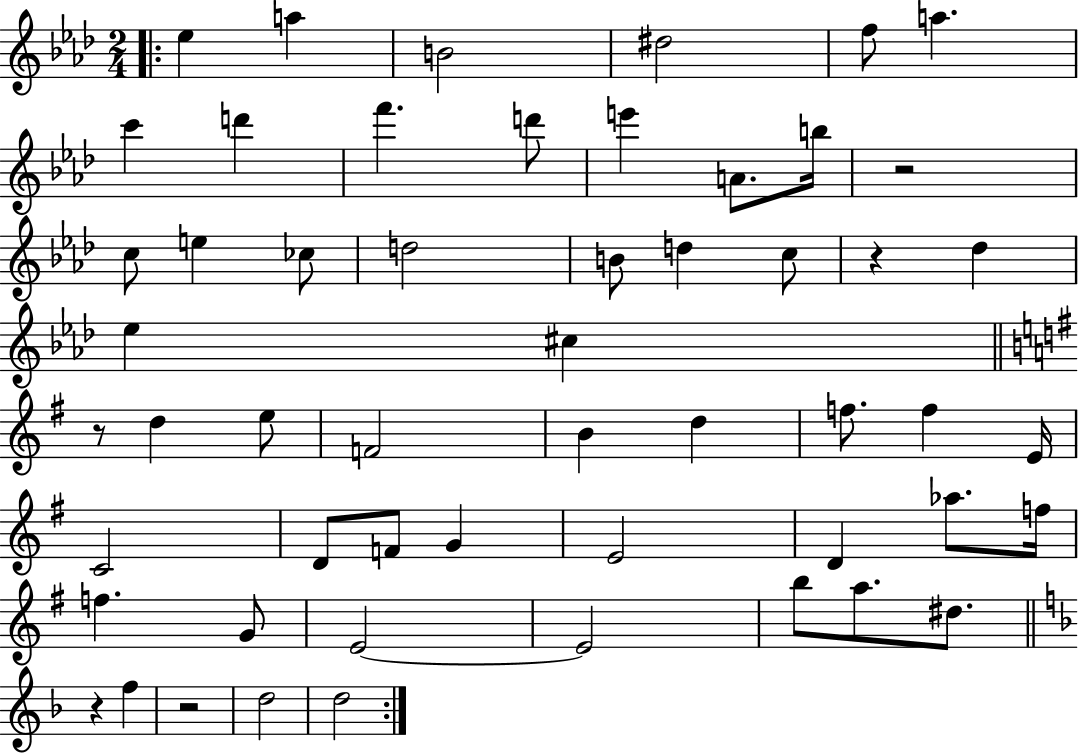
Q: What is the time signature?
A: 2/4